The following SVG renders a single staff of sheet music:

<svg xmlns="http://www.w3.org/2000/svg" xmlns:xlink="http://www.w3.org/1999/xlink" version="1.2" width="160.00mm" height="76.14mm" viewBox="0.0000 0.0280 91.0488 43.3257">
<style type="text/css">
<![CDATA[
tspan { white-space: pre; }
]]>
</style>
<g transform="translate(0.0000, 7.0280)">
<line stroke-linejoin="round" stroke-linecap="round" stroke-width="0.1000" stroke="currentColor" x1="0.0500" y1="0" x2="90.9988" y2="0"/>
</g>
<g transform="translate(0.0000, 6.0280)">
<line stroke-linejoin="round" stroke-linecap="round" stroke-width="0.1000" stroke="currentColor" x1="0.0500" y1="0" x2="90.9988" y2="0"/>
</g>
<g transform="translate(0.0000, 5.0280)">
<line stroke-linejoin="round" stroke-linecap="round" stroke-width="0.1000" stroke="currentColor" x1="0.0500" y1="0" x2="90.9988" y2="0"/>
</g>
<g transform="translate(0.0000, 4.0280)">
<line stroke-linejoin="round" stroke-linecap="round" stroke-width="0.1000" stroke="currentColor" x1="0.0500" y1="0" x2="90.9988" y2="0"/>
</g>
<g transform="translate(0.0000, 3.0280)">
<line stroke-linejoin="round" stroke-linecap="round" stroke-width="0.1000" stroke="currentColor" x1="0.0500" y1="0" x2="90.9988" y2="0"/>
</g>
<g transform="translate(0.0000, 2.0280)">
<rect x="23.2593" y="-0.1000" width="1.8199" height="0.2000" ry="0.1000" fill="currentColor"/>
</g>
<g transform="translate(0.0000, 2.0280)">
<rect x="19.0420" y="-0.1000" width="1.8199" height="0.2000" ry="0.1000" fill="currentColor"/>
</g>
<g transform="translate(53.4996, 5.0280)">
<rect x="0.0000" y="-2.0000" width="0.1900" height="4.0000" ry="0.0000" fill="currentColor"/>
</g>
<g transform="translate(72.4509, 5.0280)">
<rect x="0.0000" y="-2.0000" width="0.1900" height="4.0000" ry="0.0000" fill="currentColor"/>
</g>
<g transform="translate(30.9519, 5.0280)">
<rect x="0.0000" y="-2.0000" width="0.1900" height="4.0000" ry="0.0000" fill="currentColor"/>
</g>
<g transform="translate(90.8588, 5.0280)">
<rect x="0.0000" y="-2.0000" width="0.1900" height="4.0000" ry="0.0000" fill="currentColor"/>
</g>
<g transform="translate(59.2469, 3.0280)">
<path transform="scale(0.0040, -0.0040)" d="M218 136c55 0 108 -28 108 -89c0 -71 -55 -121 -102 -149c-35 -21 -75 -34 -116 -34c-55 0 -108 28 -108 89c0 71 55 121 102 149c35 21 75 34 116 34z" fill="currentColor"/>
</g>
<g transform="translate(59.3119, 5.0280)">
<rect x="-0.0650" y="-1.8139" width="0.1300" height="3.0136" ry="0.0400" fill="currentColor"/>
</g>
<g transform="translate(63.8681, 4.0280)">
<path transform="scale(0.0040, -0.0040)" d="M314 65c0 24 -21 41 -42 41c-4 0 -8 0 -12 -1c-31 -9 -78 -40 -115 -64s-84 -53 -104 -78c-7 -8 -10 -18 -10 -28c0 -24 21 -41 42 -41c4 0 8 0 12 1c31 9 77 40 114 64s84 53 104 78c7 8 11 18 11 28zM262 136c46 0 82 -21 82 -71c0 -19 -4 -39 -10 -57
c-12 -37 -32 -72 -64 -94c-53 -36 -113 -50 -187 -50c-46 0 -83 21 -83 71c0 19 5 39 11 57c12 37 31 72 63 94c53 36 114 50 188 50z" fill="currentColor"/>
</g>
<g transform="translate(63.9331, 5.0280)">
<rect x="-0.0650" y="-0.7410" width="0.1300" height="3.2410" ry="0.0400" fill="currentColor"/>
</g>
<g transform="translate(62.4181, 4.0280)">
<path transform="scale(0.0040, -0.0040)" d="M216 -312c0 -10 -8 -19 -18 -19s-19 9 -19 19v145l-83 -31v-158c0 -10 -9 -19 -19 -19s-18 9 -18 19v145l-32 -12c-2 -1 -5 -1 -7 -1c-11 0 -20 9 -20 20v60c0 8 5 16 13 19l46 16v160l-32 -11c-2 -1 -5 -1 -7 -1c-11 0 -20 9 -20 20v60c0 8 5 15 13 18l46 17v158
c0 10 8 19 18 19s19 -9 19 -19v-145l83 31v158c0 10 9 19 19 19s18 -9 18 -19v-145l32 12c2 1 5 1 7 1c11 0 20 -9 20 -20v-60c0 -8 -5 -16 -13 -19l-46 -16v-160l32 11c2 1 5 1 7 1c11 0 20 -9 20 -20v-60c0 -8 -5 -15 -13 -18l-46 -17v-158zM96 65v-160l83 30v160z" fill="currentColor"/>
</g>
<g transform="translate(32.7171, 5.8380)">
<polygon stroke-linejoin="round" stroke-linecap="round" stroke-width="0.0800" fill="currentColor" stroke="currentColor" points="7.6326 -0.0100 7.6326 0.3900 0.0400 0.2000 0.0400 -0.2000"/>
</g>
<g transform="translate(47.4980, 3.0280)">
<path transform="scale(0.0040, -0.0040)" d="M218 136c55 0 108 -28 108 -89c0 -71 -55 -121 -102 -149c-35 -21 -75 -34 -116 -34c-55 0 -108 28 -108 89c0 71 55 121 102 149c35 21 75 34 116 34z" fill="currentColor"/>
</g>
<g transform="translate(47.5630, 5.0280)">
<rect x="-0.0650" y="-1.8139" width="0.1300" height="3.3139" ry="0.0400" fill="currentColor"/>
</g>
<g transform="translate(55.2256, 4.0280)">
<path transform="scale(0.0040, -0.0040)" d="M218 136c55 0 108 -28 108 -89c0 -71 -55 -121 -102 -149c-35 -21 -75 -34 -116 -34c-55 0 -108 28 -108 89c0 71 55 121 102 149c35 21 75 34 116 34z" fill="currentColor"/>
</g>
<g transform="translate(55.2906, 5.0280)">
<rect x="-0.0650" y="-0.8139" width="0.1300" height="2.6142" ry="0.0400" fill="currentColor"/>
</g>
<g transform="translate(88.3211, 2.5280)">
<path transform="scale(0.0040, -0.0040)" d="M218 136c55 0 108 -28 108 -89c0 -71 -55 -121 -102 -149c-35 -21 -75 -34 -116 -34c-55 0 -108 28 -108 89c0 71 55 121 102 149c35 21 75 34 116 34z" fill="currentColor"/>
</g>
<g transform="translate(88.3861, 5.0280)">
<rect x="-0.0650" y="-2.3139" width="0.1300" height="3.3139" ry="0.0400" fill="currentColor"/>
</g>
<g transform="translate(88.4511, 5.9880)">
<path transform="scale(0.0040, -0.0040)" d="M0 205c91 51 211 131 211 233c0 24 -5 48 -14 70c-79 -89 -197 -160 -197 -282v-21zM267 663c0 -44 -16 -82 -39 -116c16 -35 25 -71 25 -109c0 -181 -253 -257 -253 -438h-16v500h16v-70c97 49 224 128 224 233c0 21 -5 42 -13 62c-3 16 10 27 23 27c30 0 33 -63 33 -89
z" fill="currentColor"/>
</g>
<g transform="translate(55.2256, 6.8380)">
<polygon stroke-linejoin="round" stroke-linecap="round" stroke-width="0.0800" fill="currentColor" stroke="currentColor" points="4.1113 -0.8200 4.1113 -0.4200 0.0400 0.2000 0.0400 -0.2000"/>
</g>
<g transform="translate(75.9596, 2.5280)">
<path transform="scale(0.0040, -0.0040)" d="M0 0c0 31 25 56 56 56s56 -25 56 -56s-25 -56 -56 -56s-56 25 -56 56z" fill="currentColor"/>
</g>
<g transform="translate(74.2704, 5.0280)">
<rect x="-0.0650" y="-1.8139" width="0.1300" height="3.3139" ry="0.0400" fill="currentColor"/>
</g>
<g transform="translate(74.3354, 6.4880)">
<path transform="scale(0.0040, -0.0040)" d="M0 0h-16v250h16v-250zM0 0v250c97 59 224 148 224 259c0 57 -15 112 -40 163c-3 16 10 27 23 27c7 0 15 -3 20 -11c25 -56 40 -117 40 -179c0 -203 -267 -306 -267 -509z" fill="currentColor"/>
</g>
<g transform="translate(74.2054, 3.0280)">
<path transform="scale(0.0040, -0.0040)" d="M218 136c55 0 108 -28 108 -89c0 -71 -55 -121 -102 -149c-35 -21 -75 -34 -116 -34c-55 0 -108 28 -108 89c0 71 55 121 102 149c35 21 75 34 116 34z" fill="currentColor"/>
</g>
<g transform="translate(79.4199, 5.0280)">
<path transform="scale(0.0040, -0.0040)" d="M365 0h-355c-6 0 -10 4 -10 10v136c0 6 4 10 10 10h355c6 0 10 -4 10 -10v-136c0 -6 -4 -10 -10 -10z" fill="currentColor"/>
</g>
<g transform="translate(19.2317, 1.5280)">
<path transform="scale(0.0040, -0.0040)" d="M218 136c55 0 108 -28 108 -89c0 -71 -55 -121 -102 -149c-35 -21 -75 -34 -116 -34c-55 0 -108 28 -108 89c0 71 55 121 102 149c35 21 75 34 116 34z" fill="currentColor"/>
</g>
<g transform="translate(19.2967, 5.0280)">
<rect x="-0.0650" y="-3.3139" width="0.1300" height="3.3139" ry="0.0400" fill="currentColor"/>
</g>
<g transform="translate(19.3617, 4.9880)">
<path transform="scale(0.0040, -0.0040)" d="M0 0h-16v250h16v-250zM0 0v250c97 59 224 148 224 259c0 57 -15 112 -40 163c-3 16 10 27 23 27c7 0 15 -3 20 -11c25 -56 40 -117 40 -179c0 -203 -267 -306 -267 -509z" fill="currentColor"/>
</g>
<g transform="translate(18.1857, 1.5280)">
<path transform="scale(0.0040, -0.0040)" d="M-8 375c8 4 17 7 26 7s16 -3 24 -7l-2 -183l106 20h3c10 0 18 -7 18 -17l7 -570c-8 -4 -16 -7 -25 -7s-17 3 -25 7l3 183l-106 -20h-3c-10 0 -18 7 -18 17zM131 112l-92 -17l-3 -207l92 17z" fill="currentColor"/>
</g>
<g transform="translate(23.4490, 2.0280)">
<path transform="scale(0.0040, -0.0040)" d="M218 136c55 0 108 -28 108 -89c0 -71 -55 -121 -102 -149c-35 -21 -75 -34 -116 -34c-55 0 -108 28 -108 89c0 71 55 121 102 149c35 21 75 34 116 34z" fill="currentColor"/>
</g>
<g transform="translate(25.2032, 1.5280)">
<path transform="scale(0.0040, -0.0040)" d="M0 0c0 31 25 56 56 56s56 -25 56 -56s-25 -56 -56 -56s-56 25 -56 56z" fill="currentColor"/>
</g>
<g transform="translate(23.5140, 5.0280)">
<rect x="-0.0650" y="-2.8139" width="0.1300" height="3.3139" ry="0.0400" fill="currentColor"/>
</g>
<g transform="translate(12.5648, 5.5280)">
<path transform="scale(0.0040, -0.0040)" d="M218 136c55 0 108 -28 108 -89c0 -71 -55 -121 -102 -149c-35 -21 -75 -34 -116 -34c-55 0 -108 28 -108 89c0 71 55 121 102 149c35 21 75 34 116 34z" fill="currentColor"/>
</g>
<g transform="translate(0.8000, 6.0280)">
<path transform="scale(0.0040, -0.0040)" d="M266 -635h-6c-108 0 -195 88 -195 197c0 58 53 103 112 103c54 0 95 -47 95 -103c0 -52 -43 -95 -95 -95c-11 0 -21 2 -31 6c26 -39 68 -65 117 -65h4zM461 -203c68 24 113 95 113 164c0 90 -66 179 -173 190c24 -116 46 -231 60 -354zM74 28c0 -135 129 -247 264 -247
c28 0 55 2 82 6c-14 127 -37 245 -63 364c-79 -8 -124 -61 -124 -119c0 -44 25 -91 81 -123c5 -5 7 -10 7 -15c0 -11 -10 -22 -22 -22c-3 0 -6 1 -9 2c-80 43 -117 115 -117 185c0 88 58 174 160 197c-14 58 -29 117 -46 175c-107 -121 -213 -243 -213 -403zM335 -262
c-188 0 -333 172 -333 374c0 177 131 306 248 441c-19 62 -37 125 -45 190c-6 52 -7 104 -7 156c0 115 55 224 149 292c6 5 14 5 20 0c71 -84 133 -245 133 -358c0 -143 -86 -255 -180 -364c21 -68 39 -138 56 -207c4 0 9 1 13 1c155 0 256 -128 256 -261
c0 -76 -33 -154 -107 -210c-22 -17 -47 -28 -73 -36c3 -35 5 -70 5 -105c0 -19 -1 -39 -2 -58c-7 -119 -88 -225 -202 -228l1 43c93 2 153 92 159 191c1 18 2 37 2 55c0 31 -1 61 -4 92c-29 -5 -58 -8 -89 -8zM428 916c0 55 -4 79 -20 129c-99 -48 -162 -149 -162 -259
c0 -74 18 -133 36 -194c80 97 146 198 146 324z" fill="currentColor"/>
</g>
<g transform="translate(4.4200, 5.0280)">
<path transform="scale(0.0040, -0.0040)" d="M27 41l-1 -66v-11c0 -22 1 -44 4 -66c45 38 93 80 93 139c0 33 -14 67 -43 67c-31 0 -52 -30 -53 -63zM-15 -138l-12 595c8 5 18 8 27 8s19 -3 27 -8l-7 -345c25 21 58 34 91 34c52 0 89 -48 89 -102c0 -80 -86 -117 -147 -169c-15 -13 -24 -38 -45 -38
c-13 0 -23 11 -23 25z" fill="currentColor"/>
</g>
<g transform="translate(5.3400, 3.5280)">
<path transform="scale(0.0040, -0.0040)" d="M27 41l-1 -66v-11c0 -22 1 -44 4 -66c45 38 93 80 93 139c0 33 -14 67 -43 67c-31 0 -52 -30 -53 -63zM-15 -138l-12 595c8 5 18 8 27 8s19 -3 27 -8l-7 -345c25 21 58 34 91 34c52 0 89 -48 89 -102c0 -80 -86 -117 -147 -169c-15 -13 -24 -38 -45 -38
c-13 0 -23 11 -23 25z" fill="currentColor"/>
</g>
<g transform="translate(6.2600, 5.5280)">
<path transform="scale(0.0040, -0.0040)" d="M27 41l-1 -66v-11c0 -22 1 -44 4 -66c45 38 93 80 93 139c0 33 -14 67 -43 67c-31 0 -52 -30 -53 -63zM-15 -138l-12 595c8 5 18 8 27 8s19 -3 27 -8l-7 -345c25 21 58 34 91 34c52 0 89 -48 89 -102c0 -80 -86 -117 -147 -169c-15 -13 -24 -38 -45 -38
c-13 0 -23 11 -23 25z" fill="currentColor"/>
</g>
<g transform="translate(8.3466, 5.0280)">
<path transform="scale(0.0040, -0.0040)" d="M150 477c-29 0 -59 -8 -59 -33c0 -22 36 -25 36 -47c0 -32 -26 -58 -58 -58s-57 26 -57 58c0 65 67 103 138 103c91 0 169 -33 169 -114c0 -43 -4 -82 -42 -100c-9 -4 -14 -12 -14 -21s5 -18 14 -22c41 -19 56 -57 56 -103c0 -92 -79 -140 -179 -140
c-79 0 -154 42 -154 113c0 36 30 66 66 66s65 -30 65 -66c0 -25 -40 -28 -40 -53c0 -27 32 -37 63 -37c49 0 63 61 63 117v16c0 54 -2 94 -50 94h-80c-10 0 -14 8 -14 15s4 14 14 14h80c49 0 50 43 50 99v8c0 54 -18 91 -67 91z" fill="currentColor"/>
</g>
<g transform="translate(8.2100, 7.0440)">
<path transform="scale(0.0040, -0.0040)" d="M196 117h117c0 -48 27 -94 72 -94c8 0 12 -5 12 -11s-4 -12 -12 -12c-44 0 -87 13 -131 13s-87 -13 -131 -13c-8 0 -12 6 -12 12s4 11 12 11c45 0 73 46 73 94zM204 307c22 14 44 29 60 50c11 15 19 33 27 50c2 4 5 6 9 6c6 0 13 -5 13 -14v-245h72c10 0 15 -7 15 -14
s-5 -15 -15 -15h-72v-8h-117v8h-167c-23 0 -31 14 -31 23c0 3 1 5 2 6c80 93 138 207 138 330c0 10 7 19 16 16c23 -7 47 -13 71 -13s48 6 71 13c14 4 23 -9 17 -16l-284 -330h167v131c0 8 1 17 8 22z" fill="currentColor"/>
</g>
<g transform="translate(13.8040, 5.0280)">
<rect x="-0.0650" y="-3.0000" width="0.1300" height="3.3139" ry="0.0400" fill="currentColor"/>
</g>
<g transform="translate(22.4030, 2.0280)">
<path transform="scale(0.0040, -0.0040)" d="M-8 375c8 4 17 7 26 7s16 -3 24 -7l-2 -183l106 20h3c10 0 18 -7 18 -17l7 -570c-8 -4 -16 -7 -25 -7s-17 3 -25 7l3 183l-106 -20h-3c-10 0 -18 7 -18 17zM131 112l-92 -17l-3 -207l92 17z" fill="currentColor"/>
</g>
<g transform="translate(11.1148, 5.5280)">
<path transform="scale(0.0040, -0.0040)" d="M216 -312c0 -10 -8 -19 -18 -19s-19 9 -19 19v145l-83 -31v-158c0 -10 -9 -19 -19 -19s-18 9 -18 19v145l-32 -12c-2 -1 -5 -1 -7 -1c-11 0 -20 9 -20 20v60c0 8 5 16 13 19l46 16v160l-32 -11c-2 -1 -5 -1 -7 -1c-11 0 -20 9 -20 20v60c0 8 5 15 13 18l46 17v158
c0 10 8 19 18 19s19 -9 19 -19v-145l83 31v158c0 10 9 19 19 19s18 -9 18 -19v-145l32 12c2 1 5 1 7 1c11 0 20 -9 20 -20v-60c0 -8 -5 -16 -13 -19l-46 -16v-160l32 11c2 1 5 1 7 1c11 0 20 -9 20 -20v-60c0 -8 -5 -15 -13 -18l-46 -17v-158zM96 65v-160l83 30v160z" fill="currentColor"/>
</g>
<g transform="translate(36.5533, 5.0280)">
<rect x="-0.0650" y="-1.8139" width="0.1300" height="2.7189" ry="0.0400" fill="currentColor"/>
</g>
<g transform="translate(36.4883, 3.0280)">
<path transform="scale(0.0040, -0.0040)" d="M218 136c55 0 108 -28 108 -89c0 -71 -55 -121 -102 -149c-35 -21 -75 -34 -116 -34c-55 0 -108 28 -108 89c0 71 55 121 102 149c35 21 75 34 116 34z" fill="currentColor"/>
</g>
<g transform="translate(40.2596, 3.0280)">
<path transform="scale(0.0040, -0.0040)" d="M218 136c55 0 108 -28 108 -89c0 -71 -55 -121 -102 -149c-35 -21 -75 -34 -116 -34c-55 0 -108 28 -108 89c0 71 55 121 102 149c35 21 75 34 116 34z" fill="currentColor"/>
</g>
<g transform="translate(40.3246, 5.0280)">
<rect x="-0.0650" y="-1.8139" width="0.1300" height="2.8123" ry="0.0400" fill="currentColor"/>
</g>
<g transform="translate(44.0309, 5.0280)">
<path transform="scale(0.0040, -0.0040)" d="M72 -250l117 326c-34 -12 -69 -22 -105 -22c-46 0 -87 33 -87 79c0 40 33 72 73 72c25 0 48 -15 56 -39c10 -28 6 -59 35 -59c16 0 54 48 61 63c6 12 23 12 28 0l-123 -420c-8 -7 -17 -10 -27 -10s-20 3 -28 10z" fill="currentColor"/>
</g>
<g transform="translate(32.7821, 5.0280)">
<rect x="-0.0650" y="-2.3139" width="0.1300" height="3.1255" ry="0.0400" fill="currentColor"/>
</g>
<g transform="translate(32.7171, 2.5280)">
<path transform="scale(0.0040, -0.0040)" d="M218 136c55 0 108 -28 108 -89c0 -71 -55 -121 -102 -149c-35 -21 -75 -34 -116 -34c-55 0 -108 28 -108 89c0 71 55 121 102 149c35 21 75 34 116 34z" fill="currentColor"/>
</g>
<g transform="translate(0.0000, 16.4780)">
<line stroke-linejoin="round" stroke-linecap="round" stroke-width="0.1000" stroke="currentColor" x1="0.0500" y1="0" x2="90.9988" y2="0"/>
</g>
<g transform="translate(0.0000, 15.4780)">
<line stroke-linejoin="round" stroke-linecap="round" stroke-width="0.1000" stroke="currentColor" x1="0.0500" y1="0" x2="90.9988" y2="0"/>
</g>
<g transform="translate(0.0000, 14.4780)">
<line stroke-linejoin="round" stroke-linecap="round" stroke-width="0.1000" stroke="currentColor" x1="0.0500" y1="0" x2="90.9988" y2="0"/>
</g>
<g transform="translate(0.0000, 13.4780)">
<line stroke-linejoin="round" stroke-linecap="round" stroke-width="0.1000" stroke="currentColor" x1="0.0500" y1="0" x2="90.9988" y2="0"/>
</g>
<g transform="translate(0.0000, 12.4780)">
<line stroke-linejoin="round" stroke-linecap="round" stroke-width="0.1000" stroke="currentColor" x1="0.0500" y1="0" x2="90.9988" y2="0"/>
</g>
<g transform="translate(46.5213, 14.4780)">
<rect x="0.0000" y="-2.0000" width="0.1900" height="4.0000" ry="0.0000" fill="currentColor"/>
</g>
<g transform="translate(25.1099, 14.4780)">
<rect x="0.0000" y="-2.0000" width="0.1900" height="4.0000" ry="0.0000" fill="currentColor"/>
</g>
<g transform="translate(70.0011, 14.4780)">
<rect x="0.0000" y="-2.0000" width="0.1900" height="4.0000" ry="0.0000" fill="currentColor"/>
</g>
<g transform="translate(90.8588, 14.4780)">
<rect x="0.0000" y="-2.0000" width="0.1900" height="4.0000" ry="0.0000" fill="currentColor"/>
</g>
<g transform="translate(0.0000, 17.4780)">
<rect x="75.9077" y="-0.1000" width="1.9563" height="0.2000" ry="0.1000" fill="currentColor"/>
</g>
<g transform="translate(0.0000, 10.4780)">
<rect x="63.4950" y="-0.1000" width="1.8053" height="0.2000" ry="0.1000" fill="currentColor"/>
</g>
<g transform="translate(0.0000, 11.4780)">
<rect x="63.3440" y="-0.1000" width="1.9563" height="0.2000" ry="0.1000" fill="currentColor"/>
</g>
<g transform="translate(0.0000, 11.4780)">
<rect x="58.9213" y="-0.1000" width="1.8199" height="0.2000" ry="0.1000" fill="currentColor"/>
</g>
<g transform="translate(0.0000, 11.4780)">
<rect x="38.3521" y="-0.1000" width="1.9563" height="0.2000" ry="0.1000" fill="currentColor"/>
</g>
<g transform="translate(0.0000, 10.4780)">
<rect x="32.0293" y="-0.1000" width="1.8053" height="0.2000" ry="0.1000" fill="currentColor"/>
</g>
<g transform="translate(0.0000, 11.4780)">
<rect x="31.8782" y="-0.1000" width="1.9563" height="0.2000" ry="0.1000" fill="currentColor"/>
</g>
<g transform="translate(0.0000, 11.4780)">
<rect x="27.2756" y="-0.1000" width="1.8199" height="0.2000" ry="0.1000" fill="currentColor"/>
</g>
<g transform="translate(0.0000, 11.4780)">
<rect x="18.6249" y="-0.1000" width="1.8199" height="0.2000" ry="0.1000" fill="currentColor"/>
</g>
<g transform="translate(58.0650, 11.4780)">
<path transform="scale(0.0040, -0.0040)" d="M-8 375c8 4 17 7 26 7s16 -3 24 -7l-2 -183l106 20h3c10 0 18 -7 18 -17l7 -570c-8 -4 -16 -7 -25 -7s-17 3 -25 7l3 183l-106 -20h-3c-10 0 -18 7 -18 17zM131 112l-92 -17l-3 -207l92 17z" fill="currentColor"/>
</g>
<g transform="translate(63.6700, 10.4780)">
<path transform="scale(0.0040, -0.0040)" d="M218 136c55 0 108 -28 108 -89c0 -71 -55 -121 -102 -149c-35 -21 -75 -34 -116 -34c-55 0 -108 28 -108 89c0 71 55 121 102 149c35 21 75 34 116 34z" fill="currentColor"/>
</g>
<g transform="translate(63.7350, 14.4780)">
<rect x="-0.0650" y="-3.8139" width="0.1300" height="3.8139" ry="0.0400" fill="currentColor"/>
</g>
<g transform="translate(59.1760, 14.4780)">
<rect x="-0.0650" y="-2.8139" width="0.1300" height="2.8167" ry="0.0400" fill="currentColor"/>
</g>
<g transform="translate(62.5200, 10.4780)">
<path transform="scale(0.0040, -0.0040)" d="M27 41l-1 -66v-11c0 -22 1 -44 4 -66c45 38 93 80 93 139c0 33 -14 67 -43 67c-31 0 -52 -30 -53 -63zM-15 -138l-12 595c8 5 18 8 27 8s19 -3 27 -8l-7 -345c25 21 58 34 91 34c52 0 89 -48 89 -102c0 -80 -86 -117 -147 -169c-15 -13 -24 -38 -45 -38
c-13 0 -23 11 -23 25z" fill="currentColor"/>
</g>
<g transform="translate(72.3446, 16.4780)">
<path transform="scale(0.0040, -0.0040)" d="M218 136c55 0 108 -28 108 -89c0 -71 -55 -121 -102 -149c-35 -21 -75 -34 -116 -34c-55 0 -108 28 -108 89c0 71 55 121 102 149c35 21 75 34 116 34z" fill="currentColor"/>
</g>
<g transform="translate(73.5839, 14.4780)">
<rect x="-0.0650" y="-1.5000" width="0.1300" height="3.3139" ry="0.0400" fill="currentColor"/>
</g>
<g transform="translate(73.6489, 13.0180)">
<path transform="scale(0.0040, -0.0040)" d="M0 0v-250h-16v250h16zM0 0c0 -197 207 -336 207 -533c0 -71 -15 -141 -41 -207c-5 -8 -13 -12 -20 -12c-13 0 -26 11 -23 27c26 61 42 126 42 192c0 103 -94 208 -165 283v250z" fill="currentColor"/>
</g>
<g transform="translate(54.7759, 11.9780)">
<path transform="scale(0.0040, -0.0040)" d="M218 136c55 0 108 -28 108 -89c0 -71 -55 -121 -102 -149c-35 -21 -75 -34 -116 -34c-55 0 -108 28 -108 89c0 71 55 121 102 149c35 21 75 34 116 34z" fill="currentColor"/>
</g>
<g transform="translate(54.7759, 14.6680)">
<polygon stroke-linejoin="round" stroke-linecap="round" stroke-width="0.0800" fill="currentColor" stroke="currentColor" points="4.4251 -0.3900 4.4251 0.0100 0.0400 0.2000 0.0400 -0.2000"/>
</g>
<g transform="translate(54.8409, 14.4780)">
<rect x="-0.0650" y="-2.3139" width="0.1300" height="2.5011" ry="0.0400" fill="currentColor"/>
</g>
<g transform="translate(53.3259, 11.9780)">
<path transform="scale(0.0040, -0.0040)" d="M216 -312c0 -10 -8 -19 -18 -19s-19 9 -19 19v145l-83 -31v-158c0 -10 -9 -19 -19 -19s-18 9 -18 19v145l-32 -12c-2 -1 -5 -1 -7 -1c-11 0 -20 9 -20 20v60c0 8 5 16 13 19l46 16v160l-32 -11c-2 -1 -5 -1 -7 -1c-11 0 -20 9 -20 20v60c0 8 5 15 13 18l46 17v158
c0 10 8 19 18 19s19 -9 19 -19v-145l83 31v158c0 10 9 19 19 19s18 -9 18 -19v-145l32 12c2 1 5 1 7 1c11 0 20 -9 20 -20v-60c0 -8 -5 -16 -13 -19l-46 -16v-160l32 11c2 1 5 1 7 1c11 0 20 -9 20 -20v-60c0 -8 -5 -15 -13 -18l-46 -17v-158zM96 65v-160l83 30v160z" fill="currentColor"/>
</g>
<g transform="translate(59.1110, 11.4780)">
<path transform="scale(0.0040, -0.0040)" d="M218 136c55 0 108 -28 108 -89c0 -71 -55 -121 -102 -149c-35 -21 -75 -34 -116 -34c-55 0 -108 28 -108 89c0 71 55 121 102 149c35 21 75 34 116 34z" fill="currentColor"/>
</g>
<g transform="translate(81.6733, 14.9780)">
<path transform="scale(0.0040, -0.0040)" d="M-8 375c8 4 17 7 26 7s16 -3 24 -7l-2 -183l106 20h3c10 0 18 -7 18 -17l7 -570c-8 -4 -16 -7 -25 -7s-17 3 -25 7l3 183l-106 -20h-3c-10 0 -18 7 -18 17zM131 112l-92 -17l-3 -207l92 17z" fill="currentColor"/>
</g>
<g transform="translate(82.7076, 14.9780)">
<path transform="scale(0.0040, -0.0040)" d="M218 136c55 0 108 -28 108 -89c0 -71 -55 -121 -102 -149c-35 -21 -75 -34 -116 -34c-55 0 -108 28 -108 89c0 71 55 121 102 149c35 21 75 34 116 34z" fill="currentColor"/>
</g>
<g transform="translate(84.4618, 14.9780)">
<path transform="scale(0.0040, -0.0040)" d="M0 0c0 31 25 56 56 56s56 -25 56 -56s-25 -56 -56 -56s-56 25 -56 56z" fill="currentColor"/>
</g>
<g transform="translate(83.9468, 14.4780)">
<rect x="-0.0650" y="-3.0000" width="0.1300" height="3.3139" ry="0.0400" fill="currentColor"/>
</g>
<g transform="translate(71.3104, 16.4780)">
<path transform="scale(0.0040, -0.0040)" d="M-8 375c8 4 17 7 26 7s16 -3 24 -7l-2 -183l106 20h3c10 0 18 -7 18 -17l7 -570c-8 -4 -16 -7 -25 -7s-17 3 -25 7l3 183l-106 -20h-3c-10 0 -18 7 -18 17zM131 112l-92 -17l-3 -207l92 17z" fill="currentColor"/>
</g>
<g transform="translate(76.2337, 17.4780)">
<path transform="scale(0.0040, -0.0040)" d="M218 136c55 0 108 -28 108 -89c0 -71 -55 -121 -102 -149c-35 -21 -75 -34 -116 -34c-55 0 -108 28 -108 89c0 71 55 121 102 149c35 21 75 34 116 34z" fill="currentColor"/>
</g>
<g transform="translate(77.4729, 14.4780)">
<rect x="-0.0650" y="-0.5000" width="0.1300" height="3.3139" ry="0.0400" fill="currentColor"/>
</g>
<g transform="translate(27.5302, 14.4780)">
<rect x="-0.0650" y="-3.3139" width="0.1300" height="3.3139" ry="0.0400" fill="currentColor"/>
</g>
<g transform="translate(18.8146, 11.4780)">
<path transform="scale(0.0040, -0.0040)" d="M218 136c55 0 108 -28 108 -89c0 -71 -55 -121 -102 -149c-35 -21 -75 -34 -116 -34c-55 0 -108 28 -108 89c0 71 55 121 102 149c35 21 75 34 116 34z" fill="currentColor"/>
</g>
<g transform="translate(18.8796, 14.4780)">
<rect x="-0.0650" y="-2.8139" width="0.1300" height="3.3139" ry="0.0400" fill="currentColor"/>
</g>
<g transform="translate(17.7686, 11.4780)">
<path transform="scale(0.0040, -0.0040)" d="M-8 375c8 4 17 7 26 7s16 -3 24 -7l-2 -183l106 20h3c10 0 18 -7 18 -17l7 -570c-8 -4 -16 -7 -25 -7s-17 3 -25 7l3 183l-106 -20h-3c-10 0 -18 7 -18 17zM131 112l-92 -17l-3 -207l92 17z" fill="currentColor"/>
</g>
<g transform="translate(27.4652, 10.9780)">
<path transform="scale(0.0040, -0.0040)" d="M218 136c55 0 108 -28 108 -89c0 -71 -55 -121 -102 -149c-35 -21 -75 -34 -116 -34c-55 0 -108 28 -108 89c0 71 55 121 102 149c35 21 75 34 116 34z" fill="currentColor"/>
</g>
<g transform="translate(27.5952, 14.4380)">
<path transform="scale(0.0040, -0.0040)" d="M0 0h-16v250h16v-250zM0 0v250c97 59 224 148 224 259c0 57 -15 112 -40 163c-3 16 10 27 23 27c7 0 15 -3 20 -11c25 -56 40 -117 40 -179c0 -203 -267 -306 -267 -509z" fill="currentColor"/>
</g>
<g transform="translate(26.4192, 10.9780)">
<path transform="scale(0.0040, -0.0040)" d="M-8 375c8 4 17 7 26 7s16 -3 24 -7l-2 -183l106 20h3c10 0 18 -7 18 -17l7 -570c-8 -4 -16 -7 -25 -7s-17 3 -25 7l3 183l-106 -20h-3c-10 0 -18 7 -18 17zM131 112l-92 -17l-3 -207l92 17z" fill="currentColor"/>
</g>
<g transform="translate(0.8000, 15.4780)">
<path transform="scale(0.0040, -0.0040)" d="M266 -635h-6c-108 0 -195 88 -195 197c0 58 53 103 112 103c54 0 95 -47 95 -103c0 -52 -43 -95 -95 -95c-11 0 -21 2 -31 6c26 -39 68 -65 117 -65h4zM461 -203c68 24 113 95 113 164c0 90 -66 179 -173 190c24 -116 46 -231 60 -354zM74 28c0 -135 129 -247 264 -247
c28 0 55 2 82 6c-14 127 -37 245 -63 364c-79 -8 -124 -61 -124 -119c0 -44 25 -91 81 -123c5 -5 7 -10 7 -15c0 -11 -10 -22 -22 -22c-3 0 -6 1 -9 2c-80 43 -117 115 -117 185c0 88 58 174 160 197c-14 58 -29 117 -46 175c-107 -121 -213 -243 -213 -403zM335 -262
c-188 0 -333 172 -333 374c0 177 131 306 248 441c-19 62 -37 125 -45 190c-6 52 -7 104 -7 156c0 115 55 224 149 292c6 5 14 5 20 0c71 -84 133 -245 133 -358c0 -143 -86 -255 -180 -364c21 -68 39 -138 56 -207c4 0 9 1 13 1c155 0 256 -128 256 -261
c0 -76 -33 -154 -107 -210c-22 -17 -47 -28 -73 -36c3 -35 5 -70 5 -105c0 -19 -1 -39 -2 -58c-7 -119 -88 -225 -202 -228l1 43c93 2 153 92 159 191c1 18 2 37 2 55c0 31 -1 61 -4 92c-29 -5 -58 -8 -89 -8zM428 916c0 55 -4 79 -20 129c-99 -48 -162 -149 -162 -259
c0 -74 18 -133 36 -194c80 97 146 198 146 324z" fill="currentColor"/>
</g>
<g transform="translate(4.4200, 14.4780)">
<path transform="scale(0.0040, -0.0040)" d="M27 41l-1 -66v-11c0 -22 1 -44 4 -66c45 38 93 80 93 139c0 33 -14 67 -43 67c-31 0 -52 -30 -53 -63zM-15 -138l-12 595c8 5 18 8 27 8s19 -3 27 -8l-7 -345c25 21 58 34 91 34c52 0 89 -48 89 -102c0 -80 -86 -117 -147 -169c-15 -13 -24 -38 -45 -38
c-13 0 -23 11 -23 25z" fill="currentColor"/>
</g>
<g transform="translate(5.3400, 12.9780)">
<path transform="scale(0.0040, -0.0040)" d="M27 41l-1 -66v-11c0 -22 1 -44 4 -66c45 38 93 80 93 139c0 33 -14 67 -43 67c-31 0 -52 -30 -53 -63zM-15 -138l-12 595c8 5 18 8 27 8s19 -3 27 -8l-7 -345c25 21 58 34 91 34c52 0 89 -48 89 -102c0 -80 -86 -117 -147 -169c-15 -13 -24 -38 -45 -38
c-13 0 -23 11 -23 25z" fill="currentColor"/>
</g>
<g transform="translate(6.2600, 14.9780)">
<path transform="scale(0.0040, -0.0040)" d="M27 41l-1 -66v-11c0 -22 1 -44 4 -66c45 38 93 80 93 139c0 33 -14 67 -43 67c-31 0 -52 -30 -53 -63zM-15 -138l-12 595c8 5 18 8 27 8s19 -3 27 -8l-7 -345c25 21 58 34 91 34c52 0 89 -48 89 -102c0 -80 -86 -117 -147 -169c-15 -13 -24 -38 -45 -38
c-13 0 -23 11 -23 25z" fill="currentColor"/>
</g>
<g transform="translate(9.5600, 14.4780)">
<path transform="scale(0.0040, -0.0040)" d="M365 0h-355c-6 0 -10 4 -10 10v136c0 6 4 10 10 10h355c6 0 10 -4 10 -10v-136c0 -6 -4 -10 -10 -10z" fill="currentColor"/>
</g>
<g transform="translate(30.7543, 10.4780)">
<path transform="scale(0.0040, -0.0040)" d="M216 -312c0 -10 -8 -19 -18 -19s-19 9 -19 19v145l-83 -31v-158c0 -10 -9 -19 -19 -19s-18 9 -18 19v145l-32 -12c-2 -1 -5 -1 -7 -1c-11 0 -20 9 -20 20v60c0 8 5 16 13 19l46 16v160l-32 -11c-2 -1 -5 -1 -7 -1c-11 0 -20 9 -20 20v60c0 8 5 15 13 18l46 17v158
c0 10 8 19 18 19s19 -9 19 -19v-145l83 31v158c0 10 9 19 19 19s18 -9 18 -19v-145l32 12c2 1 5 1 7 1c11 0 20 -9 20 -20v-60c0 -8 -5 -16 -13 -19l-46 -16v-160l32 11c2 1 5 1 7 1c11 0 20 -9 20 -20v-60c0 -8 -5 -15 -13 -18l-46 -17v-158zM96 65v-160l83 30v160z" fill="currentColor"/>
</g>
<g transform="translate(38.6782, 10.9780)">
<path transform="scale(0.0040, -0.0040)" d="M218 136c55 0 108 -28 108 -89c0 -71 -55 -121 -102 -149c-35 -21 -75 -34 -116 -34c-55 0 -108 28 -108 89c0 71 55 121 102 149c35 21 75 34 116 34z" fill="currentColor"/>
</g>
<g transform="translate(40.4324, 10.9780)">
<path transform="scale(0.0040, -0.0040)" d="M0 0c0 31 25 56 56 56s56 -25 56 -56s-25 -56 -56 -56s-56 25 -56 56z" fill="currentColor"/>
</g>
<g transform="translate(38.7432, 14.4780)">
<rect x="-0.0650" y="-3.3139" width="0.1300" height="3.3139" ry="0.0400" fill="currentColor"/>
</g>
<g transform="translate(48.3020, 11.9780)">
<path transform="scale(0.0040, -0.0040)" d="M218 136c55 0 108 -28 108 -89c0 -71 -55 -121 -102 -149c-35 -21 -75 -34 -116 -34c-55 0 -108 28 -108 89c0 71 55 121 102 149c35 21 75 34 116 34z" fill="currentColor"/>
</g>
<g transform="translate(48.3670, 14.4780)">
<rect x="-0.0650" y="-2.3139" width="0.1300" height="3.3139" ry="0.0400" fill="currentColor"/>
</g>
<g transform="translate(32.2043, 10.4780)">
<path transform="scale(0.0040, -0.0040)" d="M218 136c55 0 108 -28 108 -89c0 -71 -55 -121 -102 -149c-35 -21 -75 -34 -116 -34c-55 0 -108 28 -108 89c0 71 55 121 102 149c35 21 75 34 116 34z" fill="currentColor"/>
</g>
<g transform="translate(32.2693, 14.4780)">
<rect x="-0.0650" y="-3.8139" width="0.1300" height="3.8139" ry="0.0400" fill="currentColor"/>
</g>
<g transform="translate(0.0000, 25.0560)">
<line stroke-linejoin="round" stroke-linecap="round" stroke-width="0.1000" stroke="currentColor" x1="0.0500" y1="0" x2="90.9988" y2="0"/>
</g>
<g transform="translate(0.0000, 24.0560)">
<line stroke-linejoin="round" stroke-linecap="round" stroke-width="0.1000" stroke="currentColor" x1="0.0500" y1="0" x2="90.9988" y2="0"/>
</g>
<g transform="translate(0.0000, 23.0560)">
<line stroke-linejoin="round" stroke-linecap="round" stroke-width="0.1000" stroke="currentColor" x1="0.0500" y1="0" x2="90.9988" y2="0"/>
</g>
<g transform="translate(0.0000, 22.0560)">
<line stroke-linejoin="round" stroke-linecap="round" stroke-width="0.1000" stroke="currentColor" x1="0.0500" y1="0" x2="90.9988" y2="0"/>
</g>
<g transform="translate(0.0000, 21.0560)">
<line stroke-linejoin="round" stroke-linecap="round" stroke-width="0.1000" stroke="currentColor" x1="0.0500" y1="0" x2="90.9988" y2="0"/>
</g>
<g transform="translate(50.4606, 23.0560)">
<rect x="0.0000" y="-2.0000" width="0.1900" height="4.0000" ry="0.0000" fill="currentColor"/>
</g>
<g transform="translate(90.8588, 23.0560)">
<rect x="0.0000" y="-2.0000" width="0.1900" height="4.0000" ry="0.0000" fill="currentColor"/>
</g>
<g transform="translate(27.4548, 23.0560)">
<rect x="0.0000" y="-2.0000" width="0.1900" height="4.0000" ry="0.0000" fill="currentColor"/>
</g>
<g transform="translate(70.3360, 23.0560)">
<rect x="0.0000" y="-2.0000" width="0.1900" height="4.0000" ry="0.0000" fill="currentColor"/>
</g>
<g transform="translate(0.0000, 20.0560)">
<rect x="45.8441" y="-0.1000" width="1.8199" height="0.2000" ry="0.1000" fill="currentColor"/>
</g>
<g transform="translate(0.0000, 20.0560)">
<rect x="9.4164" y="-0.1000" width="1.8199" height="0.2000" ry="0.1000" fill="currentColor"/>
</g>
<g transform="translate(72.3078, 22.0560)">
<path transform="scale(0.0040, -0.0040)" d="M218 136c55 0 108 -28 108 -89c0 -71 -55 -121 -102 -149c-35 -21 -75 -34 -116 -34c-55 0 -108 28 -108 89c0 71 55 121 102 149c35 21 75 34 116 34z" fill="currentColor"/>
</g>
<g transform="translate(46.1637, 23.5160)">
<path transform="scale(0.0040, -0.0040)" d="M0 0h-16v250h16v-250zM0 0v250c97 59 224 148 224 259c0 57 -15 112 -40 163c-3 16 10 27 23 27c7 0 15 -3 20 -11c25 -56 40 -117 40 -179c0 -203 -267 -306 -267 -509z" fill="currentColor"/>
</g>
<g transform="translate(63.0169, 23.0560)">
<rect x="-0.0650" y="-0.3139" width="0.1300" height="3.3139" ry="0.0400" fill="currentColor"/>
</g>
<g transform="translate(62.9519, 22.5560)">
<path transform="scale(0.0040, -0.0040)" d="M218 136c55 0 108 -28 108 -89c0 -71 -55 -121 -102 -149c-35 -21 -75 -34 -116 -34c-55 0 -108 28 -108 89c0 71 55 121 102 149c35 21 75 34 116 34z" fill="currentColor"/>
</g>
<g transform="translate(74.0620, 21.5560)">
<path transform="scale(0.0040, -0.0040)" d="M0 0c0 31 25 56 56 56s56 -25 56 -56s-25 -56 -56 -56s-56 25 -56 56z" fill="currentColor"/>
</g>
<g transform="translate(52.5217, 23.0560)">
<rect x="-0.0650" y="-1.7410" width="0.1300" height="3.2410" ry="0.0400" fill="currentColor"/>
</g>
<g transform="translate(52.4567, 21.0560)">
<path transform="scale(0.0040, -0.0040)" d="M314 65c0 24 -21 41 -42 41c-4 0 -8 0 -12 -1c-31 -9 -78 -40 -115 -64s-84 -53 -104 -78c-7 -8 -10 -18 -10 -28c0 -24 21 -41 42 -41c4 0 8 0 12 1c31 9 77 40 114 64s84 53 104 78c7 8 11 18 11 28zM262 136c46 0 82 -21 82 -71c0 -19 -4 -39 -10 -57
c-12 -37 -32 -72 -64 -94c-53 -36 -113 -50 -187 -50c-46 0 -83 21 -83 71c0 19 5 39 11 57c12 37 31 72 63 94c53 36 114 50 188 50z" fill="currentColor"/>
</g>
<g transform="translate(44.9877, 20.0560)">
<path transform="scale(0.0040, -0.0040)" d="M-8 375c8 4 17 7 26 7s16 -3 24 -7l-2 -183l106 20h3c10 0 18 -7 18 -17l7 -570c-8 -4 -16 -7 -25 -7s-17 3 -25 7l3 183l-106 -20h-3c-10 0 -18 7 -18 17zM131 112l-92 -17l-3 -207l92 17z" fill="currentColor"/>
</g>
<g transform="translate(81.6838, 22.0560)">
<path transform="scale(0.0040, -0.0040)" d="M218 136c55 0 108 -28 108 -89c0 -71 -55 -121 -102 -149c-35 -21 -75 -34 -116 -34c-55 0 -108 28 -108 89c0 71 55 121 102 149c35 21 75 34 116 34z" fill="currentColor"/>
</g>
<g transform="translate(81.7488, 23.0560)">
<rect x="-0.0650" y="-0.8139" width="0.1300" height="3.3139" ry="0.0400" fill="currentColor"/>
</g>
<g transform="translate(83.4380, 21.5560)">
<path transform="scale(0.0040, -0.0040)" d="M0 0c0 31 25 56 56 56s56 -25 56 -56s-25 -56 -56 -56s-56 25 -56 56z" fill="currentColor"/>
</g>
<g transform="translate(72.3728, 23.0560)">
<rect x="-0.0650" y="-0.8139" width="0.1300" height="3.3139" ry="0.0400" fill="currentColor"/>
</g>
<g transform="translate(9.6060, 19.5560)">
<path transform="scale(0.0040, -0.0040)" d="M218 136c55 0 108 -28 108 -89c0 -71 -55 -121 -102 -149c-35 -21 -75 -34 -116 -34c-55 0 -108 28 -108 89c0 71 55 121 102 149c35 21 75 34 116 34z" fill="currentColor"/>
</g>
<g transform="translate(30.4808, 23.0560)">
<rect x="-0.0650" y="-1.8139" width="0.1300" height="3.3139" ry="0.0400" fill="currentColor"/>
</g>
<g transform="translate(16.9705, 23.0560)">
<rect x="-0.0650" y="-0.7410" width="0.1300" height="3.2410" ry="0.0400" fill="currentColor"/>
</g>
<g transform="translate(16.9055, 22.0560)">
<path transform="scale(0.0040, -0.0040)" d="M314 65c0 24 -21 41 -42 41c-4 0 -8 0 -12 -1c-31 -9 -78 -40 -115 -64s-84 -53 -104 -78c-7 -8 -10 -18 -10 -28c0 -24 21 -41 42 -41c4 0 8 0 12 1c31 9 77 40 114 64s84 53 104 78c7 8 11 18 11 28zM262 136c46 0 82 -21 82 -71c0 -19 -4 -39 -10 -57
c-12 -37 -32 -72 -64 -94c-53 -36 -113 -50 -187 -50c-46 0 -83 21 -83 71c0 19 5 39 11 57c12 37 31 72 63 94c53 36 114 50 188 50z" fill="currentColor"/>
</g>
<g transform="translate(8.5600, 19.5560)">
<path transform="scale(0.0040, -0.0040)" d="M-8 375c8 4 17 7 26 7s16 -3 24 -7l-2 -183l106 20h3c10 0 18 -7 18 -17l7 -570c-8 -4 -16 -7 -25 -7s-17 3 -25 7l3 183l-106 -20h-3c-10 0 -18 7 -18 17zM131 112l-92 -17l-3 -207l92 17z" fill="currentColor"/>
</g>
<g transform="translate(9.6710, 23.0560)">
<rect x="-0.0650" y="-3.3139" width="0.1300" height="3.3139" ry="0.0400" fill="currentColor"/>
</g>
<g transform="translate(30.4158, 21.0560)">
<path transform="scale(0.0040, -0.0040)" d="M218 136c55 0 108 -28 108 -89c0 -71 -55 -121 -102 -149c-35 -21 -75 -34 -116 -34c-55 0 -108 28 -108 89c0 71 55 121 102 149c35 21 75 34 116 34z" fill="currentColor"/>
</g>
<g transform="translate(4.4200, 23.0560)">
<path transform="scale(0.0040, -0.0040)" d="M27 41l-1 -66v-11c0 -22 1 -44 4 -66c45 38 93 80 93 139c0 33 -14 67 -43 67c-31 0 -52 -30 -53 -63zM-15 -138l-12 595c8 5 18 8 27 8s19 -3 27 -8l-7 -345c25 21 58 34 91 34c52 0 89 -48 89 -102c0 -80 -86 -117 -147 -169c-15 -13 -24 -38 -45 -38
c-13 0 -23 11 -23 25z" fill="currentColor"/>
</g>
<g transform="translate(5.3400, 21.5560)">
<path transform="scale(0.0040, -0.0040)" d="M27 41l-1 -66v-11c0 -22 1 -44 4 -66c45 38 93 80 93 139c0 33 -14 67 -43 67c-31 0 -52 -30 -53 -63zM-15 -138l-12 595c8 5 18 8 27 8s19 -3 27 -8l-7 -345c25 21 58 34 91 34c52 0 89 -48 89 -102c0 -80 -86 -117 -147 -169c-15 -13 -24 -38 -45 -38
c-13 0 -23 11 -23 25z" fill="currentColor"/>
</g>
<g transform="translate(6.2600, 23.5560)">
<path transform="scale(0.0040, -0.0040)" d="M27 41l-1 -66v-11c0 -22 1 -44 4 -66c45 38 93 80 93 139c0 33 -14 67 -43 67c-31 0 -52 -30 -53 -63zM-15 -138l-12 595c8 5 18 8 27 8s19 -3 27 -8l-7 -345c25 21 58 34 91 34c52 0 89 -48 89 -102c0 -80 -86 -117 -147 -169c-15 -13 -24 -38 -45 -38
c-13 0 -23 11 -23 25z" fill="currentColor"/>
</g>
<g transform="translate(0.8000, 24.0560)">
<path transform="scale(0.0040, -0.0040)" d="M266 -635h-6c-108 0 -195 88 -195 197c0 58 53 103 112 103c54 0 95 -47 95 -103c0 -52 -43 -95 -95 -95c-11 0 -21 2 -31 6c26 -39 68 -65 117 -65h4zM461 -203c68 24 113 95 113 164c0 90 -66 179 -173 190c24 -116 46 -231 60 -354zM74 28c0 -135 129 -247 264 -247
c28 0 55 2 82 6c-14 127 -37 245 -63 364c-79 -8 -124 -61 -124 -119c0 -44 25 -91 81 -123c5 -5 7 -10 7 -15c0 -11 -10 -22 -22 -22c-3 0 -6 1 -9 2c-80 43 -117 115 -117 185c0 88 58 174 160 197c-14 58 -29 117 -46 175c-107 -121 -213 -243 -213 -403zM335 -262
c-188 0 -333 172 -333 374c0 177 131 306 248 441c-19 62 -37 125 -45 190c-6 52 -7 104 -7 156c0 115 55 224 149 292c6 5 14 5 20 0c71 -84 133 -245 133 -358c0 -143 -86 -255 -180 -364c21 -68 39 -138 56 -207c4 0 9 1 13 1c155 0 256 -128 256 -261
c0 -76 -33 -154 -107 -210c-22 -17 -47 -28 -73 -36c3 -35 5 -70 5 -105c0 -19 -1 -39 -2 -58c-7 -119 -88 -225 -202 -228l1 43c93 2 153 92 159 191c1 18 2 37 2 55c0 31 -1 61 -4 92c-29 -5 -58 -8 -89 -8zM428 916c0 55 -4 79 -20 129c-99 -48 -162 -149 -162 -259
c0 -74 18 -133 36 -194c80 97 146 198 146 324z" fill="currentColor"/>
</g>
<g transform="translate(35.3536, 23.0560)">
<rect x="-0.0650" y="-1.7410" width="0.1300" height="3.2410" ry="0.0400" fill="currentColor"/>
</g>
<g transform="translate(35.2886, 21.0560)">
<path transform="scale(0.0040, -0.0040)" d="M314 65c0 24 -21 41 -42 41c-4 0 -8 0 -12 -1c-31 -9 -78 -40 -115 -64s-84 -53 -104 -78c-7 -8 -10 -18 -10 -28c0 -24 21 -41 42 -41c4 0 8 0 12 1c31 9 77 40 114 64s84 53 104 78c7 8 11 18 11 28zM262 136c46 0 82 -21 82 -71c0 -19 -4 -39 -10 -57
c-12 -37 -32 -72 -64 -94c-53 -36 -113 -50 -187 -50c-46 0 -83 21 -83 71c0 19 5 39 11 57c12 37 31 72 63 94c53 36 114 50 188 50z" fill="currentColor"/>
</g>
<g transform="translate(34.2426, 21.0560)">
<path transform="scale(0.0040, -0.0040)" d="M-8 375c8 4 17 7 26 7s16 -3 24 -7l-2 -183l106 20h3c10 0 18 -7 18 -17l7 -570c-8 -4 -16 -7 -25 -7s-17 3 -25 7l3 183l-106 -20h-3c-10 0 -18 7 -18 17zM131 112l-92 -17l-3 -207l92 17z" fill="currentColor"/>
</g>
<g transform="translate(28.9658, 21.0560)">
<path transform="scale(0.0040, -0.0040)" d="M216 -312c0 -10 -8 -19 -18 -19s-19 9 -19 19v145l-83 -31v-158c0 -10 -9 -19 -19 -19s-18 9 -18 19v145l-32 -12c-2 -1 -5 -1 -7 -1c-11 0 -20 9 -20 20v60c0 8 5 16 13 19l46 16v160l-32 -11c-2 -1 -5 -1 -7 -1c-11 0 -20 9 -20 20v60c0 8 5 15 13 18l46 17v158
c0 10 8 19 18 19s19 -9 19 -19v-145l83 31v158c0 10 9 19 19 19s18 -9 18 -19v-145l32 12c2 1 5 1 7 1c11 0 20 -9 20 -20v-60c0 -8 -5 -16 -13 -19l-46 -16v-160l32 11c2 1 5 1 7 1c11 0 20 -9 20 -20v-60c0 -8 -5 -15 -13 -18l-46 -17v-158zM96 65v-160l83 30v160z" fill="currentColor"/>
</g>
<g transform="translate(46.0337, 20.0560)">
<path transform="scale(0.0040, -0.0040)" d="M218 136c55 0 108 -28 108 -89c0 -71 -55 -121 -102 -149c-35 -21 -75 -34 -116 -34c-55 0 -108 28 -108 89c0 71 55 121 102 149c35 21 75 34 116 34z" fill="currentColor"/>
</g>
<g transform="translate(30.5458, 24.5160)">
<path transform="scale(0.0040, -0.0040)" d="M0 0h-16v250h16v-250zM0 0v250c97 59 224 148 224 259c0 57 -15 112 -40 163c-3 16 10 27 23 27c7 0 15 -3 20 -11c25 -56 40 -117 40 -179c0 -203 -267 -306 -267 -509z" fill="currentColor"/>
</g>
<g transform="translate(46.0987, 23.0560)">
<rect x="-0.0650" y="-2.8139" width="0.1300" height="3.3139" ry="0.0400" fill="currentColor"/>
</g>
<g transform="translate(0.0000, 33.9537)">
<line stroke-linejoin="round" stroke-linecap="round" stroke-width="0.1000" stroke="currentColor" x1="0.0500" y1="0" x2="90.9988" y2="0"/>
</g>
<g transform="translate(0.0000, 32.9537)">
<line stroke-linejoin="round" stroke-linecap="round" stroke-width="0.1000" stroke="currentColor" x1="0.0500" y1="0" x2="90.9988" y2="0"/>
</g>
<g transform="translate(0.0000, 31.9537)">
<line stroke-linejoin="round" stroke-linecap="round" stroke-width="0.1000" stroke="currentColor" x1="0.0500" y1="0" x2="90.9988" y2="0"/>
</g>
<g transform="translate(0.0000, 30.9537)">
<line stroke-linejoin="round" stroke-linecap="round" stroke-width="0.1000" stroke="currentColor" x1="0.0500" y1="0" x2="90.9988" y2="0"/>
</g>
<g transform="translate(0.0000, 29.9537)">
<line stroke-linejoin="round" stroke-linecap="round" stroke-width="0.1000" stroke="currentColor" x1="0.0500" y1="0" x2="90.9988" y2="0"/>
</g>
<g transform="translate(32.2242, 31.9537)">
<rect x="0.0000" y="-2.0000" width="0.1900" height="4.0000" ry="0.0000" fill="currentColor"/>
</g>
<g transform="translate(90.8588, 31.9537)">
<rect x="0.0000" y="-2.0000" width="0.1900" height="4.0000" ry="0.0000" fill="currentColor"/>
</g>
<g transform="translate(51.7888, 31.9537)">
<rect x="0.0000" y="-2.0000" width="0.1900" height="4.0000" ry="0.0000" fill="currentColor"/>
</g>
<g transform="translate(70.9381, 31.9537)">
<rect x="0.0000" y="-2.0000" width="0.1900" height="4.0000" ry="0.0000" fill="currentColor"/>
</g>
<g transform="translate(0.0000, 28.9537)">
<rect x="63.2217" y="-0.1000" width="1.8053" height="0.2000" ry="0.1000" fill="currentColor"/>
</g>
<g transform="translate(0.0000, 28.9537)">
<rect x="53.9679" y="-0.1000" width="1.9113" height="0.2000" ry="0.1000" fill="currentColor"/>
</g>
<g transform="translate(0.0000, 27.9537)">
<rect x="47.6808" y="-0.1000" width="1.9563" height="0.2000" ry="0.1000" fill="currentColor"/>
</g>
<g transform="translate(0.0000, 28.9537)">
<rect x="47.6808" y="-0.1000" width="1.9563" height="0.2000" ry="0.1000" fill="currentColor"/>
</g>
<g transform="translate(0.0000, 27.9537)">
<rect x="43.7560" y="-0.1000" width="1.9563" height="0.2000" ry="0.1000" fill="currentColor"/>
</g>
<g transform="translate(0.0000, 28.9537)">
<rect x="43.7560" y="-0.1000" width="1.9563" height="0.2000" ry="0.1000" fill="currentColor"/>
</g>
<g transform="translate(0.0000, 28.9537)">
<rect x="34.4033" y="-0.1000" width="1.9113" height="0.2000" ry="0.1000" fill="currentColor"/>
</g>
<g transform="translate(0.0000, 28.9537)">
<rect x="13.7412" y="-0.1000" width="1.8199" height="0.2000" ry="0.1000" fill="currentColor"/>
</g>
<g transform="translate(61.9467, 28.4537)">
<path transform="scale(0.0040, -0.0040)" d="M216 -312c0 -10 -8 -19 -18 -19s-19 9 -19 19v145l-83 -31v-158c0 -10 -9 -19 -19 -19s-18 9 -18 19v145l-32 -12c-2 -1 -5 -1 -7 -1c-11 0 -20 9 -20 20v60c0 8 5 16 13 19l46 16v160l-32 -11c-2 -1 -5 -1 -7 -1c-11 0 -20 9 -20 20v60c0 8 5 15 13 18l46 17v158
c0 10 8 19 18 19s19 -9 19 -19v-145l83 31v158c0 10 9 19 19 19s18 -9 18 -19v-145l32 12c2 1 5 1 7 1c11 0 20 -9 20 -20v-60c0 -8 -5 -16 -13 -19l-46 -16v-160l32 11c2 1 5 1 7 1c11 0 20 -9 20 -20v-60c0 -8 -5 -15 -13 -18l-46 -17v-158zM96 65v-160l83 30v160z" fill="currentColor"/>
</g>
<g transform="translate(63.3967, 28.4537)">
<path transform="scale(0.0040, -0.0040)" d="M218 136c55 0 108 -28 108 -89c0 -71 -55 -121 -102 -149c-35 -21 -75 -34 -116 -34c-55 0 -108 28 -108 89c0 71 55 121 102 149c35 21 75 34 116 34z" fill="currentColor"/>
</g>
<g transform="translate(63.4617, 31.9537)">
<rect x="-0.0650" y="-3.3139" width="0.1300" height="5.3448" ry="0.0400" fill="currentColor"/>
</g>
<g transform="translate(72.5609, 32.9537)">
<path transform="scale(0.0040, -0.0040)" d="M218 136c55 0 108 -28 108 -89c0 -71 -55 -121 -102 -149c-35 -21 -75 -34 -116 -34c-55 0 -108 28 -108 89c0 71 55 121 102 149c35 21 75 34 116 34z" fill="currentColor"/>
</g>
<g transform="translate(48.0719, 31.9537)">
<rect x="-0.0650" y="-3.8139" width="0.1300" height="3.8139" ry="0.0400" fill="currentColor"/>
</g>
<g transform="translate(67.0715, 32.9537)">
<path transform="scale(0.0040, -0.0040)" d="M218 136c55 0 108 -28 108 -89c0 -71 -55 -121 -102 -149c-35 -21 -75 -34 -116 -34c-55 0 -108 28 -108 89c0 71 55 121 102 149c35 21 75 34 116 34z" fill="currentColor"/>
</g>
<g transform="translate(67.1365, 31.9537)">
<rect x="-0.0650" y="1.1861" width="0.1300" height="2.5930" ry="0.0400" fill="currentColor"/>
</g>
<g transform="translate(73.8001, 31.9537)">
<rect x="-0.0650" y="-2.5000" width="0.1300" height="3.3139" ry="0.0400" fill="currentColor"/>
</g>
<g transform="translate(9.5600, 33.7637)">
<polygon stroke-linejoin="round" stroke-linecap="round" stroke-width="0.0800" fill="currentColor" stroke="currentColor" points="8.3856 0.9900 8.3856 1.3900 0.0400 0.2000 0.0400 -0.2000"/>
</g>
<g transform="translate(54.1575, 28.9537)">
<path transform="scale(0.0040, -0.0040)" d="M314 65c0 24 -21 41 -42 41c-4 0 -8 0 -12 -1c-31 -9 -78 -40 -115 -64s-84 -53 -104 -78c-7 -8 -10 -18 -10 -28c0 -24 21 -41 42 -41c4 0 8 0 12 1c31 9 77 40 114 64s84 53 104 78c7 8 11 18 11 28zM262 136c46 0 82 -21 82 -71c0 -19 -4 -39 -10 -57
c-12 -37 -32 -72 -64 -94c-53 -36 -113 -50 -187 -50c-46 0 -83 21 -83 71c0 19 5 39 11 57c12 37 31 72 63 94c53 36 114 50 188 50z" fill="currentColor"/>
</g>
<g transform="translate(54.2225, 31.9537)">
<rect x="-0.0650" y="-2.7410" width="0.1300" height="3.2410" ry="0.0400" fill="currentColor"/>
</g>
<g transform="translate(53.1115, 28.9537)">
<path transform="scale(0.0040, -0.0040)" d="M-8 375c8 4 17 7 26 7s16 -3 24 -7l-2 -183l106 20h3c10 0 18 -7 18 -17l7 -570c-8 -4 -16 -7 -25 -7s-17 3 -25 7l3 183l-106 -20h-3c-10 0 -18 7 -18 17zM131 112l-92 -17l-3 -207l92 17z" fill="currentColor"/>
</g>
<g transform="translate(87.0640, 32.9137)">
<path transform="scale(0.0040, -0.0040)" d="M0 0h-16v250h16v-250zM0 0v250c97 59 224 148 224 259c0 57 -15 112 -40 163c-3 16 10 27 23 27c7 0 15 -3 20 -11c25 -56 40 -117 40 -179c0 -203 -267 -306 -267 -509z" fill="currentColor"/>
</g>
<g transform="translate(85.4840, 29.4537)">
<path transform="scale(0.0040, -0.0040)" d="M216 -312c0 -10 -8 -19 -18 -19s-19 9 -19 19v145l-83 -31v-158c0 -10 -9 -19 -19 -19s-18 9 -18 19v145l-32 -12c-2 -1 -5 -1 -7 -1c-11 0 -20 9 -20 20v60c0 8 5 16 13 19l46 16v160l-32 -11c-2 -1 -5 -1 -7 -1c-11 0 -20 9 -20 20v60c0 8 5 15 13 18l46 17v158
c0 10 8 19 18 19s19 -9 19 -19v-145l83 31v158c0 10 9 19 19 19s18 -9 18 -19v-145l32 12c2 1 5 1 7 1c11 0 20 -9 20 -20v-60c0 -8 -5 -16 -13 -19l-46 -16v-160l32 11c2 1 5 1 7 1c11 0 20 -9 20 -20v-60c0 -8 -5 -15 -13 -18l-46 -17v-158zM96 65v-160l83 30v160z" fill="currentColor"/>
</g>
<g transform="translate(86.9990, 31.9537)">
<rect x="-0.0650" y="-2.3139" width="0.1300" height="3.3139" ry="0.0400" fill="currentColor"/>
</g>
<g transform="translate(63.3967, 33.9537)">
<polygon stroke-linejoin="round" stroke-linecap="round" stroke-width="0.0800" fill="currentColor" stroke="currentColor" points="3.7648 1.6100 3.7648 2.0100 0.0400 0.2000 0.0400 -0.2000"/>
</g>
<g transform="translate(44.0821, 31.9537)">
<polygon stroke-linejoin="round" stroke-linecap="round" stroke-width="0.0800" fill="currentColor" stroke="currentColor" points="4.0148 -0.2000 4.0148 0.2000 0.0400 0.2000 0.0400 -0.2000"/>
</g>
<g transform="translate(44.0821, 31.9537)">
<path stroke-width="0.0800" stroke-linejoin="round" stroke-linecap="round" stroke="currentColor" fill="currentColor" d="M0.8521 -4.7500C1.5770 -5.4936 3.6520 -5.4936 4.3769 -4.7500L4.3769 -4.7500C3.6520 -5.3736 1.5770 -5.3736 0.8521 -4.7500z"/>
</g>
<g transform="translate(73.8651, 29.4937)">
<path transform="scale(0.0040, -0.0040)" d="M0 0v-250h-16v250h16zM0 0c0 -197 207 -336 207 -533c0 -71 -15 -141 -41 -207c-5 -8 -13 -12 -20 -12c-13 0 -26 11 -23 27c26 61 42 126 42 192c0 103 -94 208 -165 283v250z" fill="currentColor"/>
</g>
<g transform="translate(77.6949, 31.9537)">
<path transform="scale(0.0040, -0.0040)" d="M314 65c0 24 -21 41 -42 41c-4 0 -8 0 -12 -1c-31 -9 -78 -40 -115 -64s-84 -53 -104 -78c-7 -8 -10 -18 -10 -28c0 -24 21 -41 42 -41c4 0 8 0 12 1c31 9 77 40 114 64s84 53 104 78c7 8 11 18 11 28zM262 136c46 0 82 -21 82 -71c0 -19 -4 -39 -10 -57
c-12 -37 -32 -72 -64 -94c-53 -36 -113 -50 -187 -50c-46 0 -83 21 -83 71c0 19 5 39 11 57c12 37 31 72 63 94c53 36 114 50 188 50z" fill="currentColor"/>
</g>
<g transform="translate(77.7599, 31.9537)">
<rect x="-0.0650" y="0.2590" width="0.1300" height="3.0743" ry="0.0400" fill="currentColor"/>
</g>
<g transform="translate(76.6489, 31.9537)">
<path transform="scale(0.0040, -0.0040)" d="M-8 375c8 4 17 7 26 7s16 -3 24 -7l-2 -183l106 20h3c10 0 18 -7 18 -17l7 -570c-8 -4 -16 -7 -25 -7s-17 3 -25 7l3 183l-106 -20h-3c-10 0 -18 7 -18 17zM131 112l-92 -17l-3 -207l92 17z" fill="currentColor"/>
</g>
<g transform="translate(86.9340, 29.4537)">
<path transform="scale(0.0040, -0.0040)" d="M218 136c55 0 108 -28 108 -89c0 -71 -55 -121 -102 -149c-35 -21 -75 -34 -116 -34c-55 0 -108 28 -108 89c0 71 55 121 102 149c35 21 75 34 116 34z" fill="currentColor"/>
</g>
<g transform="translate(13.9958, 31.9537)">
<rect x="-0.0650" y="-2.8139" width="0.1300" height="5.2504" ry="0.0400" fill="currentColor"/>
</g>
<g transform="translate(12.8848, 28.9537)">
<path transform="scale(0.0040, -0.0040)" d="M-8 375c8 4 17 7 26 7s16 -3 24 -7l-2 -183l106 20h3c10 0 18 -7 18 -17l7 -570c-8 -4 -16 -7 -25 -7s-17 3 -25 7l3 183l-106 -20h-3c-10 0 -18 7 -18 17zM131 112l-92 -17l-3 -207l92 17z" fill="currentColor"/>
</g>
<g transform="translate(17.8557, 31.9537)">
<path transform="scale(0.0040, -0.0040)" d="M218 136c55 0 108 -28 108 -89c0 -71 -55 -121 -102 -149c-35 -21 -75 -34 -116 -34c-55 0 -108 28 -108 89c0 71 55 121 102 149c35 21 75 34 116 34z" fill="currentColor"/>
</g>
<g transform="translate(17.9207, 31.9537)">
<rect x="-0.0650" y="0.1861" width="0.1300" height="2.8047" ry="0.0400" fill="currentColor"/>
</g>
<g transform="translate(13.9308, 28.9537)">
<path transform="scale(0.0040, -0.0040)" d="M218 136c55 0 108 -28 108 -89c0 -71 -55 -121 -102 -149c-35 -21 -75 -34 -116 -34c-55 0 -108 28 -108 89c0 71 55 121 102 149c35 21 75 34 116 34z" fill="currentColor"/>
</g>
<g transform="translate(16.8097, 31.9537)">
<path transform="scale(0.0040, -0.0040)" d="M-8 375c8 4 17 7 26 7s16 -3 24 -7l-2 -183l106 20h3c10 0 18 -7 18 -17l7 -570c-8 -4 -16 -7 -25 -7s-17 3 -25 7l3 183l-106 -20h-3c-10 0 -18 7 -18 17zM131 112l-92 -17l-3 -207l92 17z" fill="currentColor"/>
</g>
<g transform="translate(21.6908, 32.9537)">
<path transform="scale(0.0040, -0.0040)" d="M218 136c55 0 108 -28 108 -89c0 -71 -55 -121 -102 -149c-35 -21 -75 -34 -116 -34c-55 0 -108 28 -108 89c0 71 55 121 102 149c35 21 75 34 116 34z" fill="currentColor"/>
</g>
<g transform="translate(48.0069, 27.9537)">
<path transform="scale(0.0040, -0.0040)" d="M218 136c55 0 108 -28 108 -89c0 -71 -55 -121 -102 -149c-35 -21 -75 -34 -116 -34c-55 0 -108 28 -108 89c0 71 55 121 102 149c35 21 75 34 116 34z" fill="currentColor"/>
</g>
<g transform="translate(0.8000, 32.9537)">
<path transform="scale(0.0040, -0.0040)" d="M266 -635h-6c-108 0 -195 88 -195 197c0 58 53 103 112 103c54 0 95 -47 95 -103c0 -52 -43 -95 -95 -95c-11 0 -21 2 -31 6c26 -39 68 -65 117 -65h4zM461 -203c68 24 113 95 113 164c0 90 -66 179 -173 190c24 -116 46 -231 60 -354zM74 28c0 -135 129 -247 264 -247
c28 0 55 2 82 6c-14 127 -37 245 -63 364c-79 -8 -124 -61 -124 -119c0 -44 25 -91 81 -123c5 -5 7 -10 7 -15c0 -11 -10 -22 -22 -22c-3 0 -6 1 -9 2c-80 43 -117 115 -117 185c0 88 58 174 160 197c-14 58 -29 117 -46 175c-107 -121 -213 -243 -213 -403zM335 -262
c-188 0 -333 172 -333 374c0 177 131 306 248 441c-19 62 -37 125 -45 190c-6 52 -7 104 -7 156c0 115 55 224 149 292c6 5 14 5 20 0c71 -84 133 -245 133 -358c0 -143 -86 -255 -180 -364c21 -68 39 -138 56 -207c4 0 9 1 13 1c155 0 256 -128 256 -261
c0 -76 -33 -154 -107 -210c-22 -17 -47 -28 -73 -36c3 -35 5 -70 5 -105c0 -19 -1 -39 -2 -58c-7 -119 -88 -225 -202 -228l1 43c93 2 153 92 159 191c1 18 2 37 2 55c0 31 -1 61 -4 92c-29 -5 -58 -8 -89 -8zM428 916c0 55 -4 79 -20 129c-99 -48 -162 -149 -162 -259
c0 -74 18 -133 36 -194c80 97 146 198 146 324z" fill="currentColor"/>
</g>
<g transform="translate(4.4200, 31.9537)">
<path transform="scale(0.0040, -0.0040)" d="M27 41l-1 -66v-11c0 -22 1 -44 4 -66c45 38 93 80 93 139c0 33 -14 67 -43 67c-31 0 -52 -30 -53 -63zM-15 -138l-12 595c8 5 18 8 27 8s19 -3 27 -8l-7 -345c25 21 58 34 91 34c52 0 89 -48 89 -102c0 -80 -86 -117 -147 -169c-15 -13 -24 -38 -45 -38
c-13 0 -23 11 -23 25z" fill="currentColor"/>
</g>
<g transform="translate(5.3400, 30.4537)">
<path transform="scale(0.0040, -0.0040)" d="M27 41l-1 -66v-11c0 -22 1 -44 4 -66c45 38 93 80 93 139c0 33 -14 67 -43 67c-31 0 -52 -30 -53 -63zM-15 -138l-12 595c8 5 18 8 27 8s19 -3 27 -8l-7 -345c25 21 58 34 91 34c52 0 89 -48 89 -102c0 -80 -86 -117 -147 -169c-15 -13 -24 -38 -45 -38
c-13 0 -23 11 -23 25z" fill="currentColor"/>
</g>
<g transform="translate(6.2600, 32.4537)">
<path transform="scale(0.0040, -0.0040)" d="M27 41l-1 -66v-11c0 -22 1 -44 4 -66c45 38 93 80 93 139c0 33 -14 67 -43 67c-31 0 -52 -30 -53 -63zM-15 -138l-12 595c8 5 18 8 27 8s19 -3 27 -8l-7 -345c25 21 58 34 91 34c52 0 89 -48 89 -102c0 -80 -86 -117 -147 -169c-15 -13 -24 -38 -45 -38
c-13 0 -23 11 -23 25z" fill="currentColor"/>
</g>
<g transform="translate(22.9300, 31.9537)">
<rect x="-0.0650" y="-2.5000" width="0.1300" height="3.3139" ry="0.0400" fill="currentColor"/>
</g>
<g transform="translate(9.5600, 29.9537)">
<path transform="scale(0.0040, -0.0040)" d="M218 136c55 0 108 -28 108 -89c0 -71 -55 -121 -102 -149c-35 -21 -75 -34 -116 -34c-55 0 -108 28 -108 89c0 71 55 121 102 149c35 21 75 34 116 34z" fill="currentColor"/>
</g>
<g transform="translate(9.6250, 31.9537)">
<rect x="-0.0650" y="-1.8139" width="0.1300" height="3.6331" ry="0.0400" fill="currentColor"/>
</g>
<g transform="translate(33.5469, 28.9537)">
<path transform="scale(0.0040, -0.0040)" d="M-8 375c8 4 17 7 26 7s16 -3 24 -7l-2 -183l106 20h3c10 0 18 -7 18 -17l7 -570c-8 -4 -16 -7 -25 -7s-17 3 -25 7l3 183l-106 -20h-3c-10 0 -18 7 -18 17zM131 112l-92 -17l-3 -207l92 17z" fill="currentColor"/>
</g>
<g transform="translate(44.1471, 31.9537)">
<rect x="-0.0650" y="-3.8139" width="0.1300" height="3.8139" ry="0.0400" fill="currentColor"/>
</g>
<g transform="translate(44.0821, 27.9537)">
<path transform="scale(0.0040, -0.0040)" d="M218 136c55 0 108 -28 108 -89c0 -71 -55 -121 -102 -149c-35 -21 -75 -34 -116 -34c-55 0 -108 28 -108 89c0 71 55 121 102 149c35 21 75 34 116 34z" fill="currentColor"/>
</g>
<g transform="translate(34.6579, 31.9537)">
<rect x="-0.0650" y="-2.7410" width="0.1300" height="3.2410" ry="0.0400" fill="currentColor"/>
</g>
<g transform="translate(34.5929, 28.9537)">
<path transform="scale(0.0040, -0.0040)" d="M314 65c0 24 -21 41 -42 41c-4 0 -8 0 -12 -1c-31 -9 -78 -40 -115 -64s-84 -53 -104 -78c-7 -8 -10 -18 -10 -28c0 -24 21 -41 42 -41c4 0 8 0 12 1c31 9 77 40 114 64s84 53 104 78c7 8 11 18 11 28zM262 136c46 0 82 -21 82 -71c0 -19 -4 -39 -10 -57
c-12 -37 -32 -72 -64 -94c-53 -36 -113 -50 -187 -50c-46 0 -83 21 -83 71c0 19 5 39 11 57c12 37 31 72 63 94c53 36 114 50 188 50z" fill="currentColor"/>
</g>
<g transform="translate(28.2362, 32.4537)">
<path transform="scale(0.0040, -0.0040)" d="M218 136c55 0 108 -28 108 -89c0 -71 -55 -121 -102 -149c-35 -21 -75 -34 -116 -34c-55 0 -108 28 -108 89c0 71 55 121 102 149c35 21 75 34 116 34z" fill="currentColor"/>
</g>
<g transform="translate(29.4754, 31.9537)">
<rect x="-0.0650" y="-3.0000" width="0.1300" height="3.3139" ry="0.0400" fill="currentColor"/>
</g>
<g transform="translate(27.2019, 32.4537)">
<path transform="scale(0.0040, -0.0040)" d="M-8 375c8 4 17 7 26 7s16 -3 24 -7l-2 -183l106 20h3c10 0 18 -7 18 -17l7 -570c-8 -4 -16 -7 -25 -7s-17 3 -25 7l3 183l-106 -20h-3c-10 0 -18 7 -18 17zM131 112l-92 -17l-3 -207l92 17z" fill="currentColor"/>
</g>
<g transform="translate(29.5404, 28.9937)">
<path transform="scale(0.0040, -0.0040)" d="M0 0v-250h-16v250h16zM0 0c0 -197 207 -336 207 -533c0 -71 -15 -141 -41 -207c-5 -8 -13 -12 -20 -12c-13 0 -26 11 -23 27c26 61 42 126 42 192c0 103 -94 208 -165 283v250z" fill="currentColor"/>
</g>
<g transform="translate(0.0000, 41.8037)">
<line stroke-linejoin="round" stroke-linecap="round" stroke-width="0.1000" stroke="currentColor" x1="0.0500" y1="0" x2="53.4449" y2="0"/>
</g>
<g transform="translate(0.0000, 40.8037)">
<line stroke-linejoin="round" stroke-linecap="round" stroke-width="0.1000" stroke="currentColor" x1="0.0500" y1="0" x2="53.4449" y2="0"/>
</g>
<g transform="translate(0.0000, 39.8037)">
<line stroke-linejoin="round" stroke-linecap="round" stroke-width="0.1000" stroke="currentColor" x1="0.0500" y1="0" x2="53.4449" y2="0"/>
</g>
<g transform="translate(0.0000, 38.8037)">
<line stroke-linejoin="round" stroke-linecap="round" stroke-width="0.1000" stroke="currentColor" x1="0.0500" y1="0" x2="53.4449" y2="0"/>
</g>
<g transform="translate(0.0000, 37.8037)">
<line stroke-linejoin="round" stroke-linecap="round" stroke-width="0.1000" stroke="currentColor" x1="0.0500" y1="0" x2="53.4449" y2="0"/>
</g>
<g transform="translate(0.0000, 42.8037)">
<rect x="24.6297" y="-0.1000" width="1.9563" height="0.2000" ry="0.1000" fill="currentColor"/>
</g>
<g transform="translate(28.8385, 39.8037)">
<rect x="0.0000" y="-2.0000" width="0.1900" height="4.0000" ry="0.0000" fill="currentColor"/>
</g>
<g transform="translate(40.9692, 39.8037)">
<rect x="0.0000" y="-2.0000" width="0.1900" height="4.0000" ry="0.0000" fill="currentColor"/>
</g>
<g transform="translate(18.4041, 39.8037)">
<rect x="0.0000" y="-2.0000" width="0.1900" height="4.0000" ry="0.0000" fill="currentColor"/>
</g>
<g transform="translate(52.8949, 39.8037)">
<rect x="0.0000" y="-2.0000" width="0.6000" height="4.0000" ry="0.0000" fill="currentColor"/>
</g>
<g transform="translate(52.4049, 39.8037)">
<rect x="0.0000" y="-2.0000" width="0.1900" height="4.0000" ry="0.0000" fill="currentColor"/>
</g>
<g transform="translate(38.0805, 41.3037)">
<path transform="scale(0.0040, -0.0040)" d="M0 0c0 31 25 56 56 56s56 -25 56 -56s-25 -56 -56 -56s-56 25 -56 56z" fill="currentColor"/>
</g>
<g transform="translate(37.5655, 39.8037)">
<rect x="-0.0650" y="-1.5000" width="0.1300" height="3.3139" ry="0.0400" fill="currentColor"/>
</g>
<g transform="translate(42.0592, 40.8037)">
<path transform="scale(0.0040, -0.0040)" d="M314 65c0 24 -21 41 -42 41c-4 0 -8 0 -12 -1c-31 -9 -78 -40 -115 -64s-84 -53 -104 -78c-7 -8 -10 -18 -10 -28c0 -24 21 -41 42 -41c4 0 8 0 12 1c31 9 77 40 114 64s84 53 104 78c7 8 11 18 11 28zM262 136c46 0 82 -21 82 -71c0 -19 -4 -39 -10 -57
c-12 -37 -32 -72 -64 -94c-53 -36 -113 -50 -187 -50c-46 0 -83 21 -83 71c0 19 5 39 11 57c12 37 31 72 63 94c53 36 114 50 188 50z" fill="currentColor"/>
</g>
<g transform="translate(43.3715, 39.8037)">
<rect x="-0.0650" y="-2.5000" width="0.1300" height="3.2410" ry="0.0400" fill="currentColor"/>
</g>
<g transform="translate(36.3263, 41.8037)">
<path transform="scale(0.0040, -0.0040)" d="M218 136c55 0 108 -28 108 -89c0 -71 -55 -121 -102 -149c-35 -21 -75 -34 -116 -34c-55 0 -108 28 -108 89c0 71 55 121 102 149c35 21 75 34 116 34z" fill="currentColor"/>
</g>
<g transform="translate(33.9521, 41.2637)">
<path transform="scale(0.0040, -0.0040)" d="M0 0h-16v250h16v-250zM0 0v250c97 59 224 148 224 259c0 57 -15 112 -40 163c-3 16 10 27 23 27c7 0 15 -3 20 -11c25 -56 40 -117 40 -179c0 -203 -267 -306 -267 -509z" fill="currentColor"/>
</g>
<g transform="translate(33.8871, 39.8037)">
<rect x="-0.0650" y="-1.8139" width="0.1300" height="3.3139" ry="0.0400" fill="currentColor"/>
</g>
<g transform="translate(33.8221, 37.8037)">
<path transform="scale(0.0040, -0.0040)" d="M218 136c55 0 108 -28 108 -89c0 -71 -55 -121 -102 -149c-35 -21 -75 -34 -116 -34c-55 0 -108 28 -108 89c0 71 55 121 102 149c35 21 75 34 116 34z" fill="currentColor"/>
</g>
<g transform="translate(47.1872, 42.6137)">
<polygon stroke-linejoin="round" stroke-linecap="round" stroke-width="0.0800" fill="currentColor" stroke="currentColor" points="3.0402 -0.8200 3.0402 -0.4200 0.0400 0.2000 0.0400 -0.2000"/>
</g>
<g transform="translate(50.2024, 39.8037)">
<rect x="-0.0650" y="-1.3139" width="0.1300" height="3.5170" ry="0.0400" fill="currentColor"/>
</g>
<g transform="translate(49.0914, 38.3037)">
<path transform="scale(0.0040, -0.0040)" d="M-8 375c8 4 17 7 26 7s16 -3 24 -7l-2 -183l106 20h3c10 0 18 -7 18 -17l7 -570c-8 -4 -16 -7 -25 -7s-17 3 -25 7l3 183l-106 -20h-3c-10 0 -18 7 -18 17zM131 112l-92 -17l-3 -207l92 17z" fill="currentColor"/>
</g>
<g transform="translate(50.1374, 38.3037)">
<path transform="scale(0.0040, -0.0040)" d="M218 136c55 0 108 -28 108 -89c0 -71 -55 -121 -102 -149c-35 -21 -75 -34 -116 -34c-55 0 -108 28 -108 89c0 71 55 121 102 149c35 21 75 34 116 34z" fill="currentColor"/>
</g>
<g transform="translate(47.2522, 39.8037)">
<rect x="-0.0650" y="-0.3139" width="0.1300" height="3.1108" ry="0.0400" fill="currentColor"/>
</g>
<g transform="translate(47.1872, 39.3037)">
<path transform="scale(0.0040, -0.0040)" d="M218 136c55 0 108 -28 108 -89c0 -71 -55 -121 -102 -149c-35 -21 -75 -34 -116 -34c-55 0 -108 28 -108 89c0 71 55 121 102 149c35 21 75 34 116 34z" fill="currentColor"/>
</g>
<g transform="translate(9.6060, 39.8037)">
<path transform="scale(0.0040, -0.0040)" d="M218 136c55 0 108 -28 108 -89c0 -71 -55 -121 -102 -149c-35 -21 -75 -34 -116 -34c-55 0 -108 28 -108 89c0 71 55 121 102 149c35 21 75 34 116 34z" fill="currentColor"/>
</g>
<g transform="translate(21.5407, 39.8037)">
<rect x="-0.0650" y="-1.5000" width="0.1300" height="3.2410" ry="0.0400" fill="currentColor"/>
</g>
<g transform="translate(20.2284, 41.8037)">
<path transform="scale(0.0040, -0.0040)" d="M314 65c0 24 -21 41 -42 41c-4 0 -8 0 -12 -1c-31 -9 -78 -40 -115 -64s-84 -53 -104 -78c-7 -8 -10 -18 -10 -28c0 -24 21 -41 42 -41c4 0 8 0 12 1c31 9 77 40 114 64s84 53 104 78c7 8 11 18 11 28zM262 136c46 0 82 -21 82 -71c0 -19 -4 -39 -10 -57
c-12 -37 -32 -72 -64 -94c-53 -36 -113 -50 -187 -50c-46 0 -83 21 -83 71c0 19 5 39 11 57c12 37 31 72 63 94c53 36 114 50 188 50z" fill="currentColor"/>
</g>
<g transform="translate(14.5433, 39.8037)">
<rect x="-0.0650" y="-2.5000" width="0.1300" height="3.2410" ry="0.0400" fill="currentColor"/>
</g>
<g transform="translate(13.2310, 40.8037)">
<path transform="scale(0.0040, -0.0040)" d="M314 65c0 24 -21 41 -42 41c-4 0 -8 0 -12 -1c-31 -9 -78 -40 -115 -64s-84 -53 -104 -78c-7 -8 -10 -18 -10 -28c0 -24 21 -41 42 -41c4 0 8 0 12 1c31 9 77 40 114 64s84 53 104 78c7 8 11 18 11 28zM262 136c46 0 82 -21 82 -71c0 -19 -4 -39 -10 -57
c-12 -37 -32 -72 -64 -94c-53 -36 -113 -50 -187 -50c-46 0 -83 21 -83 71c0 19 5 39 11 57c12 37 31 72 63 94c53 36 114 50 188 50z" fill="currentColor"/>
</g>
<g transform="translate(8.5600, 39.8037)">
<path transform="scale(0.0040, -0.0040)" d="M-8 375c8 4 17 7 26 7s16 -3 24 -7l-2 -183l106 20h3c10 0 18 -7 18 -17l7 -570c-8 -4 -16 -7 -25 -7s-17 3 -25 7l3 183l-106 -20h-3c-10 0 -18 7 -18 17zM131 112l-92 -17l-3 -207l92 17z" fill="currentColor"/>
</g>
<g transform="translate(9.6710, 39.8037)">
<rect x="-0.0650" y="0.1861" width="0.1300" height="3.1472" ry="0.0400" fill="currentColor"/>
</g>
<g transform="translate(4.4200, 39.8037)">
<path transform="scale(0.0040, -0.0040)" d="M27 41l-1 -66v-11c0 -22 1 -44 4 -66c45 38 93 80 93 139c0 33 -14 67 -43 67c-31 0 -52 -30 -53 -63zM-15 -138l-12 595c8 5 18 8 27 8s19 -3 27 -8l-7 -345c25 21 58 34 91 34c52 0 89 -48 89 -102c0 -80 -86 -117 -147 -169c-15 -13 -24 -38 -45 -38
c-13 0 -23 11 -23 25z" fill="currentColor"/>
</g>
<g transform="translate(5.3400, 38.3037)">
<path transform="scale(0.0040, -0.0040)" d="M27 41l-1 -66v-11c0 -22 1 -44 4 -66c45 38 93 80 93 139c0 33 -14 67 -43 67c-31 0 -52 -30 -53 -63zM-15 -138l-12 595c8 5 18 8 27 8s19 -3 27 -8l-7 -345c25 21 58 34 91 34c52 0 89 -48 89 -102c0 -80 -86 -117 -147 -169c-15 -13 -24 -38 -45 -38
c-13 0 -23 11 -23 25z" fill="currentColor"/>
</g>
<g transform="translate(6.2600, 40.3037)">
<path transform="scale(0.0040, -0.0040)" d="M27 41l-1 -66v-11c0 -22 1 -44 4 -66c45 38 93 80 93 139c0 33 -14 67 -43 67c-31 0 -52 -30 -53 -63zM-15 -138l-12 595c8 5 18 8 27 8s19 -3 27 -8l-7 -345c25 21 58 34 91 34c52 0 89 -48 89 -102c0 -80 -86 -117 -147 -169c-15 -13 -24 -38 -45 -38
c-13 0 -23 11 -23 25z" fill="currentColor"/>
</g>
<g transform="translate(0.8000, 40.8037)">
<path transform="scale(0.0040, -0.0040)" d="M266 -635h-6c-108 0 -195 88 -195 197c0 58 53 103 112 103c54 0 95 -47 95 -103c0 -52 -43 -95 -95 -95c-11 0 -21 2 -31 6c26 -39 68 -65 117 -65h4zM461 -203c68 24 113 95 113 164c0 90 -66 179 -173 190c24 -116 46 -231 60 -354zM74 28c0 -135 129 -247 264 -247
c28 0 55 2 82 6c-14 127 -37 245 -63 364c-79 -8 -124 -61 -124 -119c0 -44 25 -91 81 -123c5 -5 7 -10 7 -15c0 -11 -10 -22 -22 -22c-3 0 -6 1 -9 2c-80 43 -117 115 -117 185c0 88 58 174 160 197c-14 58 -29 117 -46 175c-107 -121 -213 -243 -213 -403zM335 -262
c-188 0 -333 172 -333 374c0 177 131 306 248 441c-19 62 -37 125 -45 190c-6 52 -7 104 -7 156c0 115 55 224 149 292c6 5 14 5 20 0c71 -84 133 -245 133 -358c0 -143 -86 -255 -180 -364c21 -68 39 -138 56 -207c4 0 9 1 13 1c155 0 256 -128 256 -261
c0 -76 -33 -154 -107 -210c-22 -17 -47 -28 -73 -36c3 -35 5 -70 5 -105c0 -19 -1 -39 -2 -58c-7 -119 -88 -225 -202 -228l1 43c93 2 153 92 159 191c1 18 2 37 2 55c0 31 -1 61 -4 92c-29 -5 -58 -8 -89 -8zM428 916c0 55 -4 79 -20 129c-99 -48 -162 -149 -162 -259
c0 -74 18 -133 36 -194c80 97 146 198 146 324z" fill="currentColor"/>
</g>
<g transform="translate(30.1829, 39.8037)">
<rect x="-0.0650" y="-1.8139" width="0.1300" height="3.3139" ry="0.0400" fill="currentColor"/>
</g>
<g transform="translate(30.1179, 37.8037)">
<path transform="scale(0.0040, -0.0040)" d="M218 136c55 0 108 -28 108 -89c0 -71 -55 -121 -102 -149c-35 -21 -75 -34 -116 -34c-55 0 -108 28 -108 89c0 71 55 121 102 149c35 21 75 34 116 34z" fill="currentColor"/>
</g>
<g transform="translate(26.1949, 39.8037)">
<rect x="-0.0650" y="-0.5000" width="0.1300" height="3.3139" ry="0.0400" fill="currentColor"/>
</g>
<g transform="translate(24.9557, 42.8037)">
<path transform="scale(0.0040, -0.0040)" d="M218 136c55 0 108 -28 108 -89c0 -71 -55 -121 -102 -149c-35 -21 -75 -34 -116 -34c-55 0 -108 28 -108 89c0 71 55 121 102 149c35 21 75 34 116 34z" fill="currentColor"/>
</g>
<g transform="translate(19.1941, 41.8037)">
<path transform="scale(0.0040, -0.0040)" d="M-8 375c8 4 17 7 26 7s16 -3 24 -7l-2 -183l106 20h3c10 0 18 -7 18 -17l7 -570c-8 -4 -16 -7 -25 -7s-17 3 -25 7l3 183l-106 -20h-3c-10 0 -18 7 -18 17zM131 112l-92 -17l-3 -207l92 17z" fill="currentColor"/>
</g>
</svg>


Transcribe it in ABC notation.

X:1
T:
M:3/4
L:1/8
K:Eb
^A2 =b =a3 | g f f z f2 | d f ^d4 | f3/2 z4 g/2 |
z4 =a2 | =b ^c'2 =b3 | g2 ^g =a _c'2 | =E C2 =A3 |
=b2 d4 | ^f =f4 =a | f4 c2 | d3 d3 |
f =a =B G2 =A | =a4 c'- c' | =a4 ^b G | G =B4 ^g |
=B2 G4 | =E4 C2 | f2 f E3 | G4 c =e |]